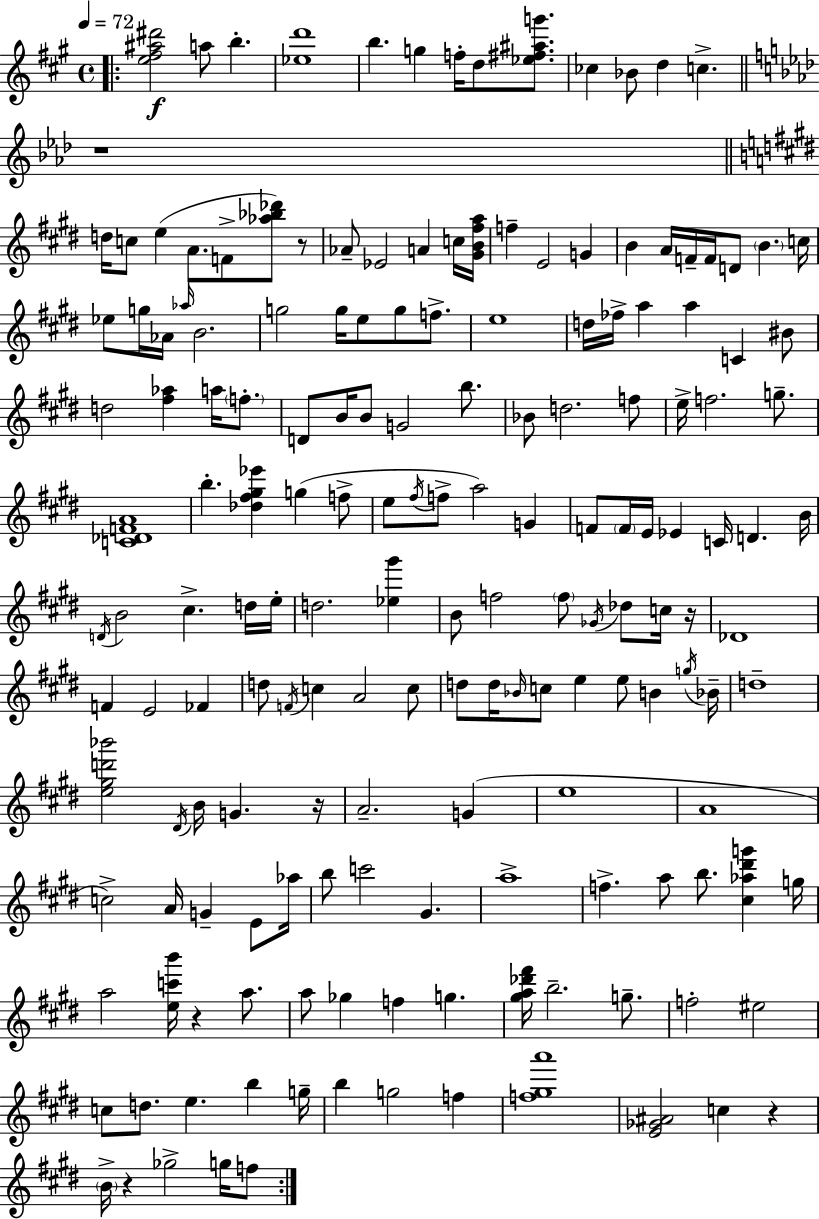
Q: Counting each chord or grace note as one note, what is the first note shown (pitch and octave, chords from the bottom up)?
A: [E5,F#5,A#5,D#6]